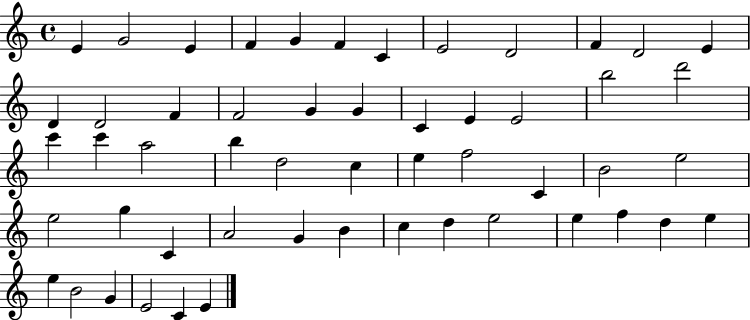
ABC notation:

X:1
T:
M:C
L:1/8
K:C
E2 G4 E2 | F2 G2 F2 C2 | E4 D4 | F2 D4 E2 |
D2 D4 F2 | F4 G2 G2 | C2 E2 E4 | b4 d'4 |
c'2 c'2 a4 | b2 d4 c2 | e2 f4 C2 | B4 e4 |
e4 g2 C2 | A4 G2 B2 | c2 d2 e4 | e2 f2 d2 e2 |
e2 B4 G2 | E4 C2 E2 |]